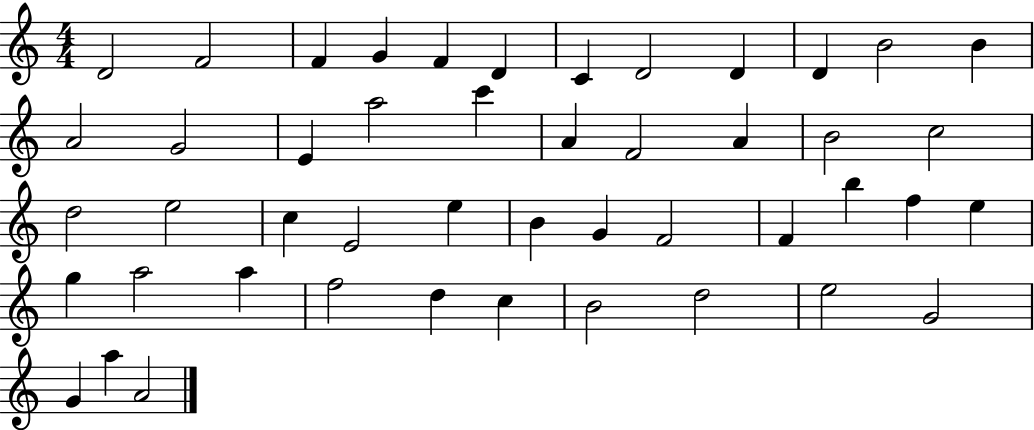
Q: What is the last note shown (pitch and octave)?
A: A4